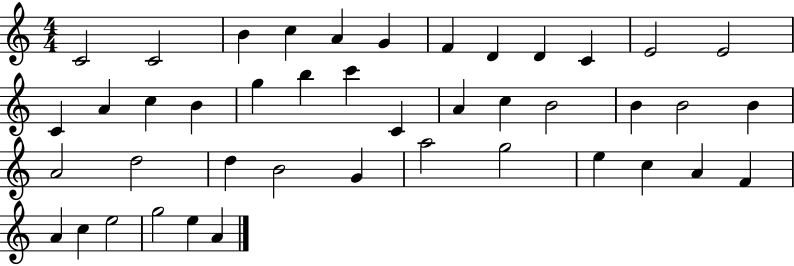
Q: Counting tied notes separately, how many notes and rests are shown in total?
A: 43